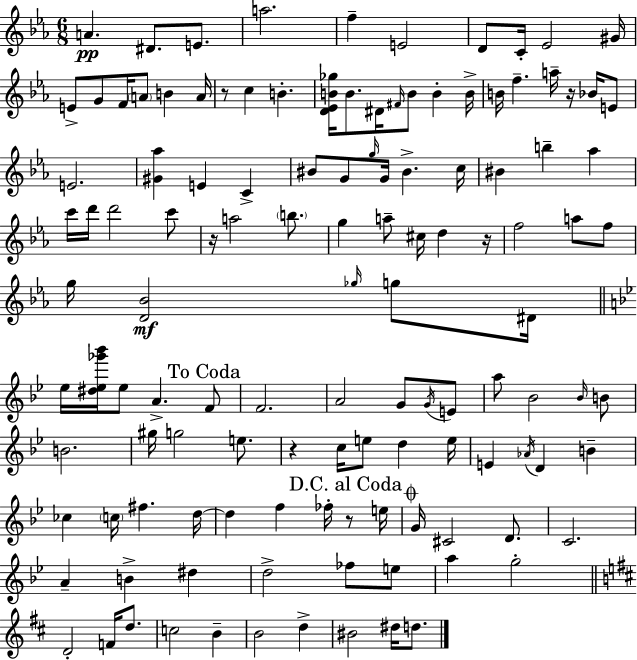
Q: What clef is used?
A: treble